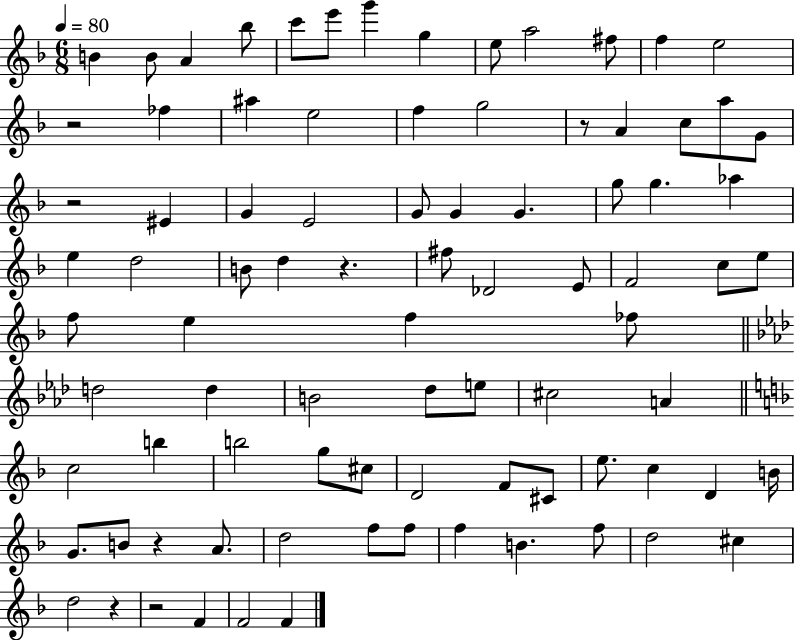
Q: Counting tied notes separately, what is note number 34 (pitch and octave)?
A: B4